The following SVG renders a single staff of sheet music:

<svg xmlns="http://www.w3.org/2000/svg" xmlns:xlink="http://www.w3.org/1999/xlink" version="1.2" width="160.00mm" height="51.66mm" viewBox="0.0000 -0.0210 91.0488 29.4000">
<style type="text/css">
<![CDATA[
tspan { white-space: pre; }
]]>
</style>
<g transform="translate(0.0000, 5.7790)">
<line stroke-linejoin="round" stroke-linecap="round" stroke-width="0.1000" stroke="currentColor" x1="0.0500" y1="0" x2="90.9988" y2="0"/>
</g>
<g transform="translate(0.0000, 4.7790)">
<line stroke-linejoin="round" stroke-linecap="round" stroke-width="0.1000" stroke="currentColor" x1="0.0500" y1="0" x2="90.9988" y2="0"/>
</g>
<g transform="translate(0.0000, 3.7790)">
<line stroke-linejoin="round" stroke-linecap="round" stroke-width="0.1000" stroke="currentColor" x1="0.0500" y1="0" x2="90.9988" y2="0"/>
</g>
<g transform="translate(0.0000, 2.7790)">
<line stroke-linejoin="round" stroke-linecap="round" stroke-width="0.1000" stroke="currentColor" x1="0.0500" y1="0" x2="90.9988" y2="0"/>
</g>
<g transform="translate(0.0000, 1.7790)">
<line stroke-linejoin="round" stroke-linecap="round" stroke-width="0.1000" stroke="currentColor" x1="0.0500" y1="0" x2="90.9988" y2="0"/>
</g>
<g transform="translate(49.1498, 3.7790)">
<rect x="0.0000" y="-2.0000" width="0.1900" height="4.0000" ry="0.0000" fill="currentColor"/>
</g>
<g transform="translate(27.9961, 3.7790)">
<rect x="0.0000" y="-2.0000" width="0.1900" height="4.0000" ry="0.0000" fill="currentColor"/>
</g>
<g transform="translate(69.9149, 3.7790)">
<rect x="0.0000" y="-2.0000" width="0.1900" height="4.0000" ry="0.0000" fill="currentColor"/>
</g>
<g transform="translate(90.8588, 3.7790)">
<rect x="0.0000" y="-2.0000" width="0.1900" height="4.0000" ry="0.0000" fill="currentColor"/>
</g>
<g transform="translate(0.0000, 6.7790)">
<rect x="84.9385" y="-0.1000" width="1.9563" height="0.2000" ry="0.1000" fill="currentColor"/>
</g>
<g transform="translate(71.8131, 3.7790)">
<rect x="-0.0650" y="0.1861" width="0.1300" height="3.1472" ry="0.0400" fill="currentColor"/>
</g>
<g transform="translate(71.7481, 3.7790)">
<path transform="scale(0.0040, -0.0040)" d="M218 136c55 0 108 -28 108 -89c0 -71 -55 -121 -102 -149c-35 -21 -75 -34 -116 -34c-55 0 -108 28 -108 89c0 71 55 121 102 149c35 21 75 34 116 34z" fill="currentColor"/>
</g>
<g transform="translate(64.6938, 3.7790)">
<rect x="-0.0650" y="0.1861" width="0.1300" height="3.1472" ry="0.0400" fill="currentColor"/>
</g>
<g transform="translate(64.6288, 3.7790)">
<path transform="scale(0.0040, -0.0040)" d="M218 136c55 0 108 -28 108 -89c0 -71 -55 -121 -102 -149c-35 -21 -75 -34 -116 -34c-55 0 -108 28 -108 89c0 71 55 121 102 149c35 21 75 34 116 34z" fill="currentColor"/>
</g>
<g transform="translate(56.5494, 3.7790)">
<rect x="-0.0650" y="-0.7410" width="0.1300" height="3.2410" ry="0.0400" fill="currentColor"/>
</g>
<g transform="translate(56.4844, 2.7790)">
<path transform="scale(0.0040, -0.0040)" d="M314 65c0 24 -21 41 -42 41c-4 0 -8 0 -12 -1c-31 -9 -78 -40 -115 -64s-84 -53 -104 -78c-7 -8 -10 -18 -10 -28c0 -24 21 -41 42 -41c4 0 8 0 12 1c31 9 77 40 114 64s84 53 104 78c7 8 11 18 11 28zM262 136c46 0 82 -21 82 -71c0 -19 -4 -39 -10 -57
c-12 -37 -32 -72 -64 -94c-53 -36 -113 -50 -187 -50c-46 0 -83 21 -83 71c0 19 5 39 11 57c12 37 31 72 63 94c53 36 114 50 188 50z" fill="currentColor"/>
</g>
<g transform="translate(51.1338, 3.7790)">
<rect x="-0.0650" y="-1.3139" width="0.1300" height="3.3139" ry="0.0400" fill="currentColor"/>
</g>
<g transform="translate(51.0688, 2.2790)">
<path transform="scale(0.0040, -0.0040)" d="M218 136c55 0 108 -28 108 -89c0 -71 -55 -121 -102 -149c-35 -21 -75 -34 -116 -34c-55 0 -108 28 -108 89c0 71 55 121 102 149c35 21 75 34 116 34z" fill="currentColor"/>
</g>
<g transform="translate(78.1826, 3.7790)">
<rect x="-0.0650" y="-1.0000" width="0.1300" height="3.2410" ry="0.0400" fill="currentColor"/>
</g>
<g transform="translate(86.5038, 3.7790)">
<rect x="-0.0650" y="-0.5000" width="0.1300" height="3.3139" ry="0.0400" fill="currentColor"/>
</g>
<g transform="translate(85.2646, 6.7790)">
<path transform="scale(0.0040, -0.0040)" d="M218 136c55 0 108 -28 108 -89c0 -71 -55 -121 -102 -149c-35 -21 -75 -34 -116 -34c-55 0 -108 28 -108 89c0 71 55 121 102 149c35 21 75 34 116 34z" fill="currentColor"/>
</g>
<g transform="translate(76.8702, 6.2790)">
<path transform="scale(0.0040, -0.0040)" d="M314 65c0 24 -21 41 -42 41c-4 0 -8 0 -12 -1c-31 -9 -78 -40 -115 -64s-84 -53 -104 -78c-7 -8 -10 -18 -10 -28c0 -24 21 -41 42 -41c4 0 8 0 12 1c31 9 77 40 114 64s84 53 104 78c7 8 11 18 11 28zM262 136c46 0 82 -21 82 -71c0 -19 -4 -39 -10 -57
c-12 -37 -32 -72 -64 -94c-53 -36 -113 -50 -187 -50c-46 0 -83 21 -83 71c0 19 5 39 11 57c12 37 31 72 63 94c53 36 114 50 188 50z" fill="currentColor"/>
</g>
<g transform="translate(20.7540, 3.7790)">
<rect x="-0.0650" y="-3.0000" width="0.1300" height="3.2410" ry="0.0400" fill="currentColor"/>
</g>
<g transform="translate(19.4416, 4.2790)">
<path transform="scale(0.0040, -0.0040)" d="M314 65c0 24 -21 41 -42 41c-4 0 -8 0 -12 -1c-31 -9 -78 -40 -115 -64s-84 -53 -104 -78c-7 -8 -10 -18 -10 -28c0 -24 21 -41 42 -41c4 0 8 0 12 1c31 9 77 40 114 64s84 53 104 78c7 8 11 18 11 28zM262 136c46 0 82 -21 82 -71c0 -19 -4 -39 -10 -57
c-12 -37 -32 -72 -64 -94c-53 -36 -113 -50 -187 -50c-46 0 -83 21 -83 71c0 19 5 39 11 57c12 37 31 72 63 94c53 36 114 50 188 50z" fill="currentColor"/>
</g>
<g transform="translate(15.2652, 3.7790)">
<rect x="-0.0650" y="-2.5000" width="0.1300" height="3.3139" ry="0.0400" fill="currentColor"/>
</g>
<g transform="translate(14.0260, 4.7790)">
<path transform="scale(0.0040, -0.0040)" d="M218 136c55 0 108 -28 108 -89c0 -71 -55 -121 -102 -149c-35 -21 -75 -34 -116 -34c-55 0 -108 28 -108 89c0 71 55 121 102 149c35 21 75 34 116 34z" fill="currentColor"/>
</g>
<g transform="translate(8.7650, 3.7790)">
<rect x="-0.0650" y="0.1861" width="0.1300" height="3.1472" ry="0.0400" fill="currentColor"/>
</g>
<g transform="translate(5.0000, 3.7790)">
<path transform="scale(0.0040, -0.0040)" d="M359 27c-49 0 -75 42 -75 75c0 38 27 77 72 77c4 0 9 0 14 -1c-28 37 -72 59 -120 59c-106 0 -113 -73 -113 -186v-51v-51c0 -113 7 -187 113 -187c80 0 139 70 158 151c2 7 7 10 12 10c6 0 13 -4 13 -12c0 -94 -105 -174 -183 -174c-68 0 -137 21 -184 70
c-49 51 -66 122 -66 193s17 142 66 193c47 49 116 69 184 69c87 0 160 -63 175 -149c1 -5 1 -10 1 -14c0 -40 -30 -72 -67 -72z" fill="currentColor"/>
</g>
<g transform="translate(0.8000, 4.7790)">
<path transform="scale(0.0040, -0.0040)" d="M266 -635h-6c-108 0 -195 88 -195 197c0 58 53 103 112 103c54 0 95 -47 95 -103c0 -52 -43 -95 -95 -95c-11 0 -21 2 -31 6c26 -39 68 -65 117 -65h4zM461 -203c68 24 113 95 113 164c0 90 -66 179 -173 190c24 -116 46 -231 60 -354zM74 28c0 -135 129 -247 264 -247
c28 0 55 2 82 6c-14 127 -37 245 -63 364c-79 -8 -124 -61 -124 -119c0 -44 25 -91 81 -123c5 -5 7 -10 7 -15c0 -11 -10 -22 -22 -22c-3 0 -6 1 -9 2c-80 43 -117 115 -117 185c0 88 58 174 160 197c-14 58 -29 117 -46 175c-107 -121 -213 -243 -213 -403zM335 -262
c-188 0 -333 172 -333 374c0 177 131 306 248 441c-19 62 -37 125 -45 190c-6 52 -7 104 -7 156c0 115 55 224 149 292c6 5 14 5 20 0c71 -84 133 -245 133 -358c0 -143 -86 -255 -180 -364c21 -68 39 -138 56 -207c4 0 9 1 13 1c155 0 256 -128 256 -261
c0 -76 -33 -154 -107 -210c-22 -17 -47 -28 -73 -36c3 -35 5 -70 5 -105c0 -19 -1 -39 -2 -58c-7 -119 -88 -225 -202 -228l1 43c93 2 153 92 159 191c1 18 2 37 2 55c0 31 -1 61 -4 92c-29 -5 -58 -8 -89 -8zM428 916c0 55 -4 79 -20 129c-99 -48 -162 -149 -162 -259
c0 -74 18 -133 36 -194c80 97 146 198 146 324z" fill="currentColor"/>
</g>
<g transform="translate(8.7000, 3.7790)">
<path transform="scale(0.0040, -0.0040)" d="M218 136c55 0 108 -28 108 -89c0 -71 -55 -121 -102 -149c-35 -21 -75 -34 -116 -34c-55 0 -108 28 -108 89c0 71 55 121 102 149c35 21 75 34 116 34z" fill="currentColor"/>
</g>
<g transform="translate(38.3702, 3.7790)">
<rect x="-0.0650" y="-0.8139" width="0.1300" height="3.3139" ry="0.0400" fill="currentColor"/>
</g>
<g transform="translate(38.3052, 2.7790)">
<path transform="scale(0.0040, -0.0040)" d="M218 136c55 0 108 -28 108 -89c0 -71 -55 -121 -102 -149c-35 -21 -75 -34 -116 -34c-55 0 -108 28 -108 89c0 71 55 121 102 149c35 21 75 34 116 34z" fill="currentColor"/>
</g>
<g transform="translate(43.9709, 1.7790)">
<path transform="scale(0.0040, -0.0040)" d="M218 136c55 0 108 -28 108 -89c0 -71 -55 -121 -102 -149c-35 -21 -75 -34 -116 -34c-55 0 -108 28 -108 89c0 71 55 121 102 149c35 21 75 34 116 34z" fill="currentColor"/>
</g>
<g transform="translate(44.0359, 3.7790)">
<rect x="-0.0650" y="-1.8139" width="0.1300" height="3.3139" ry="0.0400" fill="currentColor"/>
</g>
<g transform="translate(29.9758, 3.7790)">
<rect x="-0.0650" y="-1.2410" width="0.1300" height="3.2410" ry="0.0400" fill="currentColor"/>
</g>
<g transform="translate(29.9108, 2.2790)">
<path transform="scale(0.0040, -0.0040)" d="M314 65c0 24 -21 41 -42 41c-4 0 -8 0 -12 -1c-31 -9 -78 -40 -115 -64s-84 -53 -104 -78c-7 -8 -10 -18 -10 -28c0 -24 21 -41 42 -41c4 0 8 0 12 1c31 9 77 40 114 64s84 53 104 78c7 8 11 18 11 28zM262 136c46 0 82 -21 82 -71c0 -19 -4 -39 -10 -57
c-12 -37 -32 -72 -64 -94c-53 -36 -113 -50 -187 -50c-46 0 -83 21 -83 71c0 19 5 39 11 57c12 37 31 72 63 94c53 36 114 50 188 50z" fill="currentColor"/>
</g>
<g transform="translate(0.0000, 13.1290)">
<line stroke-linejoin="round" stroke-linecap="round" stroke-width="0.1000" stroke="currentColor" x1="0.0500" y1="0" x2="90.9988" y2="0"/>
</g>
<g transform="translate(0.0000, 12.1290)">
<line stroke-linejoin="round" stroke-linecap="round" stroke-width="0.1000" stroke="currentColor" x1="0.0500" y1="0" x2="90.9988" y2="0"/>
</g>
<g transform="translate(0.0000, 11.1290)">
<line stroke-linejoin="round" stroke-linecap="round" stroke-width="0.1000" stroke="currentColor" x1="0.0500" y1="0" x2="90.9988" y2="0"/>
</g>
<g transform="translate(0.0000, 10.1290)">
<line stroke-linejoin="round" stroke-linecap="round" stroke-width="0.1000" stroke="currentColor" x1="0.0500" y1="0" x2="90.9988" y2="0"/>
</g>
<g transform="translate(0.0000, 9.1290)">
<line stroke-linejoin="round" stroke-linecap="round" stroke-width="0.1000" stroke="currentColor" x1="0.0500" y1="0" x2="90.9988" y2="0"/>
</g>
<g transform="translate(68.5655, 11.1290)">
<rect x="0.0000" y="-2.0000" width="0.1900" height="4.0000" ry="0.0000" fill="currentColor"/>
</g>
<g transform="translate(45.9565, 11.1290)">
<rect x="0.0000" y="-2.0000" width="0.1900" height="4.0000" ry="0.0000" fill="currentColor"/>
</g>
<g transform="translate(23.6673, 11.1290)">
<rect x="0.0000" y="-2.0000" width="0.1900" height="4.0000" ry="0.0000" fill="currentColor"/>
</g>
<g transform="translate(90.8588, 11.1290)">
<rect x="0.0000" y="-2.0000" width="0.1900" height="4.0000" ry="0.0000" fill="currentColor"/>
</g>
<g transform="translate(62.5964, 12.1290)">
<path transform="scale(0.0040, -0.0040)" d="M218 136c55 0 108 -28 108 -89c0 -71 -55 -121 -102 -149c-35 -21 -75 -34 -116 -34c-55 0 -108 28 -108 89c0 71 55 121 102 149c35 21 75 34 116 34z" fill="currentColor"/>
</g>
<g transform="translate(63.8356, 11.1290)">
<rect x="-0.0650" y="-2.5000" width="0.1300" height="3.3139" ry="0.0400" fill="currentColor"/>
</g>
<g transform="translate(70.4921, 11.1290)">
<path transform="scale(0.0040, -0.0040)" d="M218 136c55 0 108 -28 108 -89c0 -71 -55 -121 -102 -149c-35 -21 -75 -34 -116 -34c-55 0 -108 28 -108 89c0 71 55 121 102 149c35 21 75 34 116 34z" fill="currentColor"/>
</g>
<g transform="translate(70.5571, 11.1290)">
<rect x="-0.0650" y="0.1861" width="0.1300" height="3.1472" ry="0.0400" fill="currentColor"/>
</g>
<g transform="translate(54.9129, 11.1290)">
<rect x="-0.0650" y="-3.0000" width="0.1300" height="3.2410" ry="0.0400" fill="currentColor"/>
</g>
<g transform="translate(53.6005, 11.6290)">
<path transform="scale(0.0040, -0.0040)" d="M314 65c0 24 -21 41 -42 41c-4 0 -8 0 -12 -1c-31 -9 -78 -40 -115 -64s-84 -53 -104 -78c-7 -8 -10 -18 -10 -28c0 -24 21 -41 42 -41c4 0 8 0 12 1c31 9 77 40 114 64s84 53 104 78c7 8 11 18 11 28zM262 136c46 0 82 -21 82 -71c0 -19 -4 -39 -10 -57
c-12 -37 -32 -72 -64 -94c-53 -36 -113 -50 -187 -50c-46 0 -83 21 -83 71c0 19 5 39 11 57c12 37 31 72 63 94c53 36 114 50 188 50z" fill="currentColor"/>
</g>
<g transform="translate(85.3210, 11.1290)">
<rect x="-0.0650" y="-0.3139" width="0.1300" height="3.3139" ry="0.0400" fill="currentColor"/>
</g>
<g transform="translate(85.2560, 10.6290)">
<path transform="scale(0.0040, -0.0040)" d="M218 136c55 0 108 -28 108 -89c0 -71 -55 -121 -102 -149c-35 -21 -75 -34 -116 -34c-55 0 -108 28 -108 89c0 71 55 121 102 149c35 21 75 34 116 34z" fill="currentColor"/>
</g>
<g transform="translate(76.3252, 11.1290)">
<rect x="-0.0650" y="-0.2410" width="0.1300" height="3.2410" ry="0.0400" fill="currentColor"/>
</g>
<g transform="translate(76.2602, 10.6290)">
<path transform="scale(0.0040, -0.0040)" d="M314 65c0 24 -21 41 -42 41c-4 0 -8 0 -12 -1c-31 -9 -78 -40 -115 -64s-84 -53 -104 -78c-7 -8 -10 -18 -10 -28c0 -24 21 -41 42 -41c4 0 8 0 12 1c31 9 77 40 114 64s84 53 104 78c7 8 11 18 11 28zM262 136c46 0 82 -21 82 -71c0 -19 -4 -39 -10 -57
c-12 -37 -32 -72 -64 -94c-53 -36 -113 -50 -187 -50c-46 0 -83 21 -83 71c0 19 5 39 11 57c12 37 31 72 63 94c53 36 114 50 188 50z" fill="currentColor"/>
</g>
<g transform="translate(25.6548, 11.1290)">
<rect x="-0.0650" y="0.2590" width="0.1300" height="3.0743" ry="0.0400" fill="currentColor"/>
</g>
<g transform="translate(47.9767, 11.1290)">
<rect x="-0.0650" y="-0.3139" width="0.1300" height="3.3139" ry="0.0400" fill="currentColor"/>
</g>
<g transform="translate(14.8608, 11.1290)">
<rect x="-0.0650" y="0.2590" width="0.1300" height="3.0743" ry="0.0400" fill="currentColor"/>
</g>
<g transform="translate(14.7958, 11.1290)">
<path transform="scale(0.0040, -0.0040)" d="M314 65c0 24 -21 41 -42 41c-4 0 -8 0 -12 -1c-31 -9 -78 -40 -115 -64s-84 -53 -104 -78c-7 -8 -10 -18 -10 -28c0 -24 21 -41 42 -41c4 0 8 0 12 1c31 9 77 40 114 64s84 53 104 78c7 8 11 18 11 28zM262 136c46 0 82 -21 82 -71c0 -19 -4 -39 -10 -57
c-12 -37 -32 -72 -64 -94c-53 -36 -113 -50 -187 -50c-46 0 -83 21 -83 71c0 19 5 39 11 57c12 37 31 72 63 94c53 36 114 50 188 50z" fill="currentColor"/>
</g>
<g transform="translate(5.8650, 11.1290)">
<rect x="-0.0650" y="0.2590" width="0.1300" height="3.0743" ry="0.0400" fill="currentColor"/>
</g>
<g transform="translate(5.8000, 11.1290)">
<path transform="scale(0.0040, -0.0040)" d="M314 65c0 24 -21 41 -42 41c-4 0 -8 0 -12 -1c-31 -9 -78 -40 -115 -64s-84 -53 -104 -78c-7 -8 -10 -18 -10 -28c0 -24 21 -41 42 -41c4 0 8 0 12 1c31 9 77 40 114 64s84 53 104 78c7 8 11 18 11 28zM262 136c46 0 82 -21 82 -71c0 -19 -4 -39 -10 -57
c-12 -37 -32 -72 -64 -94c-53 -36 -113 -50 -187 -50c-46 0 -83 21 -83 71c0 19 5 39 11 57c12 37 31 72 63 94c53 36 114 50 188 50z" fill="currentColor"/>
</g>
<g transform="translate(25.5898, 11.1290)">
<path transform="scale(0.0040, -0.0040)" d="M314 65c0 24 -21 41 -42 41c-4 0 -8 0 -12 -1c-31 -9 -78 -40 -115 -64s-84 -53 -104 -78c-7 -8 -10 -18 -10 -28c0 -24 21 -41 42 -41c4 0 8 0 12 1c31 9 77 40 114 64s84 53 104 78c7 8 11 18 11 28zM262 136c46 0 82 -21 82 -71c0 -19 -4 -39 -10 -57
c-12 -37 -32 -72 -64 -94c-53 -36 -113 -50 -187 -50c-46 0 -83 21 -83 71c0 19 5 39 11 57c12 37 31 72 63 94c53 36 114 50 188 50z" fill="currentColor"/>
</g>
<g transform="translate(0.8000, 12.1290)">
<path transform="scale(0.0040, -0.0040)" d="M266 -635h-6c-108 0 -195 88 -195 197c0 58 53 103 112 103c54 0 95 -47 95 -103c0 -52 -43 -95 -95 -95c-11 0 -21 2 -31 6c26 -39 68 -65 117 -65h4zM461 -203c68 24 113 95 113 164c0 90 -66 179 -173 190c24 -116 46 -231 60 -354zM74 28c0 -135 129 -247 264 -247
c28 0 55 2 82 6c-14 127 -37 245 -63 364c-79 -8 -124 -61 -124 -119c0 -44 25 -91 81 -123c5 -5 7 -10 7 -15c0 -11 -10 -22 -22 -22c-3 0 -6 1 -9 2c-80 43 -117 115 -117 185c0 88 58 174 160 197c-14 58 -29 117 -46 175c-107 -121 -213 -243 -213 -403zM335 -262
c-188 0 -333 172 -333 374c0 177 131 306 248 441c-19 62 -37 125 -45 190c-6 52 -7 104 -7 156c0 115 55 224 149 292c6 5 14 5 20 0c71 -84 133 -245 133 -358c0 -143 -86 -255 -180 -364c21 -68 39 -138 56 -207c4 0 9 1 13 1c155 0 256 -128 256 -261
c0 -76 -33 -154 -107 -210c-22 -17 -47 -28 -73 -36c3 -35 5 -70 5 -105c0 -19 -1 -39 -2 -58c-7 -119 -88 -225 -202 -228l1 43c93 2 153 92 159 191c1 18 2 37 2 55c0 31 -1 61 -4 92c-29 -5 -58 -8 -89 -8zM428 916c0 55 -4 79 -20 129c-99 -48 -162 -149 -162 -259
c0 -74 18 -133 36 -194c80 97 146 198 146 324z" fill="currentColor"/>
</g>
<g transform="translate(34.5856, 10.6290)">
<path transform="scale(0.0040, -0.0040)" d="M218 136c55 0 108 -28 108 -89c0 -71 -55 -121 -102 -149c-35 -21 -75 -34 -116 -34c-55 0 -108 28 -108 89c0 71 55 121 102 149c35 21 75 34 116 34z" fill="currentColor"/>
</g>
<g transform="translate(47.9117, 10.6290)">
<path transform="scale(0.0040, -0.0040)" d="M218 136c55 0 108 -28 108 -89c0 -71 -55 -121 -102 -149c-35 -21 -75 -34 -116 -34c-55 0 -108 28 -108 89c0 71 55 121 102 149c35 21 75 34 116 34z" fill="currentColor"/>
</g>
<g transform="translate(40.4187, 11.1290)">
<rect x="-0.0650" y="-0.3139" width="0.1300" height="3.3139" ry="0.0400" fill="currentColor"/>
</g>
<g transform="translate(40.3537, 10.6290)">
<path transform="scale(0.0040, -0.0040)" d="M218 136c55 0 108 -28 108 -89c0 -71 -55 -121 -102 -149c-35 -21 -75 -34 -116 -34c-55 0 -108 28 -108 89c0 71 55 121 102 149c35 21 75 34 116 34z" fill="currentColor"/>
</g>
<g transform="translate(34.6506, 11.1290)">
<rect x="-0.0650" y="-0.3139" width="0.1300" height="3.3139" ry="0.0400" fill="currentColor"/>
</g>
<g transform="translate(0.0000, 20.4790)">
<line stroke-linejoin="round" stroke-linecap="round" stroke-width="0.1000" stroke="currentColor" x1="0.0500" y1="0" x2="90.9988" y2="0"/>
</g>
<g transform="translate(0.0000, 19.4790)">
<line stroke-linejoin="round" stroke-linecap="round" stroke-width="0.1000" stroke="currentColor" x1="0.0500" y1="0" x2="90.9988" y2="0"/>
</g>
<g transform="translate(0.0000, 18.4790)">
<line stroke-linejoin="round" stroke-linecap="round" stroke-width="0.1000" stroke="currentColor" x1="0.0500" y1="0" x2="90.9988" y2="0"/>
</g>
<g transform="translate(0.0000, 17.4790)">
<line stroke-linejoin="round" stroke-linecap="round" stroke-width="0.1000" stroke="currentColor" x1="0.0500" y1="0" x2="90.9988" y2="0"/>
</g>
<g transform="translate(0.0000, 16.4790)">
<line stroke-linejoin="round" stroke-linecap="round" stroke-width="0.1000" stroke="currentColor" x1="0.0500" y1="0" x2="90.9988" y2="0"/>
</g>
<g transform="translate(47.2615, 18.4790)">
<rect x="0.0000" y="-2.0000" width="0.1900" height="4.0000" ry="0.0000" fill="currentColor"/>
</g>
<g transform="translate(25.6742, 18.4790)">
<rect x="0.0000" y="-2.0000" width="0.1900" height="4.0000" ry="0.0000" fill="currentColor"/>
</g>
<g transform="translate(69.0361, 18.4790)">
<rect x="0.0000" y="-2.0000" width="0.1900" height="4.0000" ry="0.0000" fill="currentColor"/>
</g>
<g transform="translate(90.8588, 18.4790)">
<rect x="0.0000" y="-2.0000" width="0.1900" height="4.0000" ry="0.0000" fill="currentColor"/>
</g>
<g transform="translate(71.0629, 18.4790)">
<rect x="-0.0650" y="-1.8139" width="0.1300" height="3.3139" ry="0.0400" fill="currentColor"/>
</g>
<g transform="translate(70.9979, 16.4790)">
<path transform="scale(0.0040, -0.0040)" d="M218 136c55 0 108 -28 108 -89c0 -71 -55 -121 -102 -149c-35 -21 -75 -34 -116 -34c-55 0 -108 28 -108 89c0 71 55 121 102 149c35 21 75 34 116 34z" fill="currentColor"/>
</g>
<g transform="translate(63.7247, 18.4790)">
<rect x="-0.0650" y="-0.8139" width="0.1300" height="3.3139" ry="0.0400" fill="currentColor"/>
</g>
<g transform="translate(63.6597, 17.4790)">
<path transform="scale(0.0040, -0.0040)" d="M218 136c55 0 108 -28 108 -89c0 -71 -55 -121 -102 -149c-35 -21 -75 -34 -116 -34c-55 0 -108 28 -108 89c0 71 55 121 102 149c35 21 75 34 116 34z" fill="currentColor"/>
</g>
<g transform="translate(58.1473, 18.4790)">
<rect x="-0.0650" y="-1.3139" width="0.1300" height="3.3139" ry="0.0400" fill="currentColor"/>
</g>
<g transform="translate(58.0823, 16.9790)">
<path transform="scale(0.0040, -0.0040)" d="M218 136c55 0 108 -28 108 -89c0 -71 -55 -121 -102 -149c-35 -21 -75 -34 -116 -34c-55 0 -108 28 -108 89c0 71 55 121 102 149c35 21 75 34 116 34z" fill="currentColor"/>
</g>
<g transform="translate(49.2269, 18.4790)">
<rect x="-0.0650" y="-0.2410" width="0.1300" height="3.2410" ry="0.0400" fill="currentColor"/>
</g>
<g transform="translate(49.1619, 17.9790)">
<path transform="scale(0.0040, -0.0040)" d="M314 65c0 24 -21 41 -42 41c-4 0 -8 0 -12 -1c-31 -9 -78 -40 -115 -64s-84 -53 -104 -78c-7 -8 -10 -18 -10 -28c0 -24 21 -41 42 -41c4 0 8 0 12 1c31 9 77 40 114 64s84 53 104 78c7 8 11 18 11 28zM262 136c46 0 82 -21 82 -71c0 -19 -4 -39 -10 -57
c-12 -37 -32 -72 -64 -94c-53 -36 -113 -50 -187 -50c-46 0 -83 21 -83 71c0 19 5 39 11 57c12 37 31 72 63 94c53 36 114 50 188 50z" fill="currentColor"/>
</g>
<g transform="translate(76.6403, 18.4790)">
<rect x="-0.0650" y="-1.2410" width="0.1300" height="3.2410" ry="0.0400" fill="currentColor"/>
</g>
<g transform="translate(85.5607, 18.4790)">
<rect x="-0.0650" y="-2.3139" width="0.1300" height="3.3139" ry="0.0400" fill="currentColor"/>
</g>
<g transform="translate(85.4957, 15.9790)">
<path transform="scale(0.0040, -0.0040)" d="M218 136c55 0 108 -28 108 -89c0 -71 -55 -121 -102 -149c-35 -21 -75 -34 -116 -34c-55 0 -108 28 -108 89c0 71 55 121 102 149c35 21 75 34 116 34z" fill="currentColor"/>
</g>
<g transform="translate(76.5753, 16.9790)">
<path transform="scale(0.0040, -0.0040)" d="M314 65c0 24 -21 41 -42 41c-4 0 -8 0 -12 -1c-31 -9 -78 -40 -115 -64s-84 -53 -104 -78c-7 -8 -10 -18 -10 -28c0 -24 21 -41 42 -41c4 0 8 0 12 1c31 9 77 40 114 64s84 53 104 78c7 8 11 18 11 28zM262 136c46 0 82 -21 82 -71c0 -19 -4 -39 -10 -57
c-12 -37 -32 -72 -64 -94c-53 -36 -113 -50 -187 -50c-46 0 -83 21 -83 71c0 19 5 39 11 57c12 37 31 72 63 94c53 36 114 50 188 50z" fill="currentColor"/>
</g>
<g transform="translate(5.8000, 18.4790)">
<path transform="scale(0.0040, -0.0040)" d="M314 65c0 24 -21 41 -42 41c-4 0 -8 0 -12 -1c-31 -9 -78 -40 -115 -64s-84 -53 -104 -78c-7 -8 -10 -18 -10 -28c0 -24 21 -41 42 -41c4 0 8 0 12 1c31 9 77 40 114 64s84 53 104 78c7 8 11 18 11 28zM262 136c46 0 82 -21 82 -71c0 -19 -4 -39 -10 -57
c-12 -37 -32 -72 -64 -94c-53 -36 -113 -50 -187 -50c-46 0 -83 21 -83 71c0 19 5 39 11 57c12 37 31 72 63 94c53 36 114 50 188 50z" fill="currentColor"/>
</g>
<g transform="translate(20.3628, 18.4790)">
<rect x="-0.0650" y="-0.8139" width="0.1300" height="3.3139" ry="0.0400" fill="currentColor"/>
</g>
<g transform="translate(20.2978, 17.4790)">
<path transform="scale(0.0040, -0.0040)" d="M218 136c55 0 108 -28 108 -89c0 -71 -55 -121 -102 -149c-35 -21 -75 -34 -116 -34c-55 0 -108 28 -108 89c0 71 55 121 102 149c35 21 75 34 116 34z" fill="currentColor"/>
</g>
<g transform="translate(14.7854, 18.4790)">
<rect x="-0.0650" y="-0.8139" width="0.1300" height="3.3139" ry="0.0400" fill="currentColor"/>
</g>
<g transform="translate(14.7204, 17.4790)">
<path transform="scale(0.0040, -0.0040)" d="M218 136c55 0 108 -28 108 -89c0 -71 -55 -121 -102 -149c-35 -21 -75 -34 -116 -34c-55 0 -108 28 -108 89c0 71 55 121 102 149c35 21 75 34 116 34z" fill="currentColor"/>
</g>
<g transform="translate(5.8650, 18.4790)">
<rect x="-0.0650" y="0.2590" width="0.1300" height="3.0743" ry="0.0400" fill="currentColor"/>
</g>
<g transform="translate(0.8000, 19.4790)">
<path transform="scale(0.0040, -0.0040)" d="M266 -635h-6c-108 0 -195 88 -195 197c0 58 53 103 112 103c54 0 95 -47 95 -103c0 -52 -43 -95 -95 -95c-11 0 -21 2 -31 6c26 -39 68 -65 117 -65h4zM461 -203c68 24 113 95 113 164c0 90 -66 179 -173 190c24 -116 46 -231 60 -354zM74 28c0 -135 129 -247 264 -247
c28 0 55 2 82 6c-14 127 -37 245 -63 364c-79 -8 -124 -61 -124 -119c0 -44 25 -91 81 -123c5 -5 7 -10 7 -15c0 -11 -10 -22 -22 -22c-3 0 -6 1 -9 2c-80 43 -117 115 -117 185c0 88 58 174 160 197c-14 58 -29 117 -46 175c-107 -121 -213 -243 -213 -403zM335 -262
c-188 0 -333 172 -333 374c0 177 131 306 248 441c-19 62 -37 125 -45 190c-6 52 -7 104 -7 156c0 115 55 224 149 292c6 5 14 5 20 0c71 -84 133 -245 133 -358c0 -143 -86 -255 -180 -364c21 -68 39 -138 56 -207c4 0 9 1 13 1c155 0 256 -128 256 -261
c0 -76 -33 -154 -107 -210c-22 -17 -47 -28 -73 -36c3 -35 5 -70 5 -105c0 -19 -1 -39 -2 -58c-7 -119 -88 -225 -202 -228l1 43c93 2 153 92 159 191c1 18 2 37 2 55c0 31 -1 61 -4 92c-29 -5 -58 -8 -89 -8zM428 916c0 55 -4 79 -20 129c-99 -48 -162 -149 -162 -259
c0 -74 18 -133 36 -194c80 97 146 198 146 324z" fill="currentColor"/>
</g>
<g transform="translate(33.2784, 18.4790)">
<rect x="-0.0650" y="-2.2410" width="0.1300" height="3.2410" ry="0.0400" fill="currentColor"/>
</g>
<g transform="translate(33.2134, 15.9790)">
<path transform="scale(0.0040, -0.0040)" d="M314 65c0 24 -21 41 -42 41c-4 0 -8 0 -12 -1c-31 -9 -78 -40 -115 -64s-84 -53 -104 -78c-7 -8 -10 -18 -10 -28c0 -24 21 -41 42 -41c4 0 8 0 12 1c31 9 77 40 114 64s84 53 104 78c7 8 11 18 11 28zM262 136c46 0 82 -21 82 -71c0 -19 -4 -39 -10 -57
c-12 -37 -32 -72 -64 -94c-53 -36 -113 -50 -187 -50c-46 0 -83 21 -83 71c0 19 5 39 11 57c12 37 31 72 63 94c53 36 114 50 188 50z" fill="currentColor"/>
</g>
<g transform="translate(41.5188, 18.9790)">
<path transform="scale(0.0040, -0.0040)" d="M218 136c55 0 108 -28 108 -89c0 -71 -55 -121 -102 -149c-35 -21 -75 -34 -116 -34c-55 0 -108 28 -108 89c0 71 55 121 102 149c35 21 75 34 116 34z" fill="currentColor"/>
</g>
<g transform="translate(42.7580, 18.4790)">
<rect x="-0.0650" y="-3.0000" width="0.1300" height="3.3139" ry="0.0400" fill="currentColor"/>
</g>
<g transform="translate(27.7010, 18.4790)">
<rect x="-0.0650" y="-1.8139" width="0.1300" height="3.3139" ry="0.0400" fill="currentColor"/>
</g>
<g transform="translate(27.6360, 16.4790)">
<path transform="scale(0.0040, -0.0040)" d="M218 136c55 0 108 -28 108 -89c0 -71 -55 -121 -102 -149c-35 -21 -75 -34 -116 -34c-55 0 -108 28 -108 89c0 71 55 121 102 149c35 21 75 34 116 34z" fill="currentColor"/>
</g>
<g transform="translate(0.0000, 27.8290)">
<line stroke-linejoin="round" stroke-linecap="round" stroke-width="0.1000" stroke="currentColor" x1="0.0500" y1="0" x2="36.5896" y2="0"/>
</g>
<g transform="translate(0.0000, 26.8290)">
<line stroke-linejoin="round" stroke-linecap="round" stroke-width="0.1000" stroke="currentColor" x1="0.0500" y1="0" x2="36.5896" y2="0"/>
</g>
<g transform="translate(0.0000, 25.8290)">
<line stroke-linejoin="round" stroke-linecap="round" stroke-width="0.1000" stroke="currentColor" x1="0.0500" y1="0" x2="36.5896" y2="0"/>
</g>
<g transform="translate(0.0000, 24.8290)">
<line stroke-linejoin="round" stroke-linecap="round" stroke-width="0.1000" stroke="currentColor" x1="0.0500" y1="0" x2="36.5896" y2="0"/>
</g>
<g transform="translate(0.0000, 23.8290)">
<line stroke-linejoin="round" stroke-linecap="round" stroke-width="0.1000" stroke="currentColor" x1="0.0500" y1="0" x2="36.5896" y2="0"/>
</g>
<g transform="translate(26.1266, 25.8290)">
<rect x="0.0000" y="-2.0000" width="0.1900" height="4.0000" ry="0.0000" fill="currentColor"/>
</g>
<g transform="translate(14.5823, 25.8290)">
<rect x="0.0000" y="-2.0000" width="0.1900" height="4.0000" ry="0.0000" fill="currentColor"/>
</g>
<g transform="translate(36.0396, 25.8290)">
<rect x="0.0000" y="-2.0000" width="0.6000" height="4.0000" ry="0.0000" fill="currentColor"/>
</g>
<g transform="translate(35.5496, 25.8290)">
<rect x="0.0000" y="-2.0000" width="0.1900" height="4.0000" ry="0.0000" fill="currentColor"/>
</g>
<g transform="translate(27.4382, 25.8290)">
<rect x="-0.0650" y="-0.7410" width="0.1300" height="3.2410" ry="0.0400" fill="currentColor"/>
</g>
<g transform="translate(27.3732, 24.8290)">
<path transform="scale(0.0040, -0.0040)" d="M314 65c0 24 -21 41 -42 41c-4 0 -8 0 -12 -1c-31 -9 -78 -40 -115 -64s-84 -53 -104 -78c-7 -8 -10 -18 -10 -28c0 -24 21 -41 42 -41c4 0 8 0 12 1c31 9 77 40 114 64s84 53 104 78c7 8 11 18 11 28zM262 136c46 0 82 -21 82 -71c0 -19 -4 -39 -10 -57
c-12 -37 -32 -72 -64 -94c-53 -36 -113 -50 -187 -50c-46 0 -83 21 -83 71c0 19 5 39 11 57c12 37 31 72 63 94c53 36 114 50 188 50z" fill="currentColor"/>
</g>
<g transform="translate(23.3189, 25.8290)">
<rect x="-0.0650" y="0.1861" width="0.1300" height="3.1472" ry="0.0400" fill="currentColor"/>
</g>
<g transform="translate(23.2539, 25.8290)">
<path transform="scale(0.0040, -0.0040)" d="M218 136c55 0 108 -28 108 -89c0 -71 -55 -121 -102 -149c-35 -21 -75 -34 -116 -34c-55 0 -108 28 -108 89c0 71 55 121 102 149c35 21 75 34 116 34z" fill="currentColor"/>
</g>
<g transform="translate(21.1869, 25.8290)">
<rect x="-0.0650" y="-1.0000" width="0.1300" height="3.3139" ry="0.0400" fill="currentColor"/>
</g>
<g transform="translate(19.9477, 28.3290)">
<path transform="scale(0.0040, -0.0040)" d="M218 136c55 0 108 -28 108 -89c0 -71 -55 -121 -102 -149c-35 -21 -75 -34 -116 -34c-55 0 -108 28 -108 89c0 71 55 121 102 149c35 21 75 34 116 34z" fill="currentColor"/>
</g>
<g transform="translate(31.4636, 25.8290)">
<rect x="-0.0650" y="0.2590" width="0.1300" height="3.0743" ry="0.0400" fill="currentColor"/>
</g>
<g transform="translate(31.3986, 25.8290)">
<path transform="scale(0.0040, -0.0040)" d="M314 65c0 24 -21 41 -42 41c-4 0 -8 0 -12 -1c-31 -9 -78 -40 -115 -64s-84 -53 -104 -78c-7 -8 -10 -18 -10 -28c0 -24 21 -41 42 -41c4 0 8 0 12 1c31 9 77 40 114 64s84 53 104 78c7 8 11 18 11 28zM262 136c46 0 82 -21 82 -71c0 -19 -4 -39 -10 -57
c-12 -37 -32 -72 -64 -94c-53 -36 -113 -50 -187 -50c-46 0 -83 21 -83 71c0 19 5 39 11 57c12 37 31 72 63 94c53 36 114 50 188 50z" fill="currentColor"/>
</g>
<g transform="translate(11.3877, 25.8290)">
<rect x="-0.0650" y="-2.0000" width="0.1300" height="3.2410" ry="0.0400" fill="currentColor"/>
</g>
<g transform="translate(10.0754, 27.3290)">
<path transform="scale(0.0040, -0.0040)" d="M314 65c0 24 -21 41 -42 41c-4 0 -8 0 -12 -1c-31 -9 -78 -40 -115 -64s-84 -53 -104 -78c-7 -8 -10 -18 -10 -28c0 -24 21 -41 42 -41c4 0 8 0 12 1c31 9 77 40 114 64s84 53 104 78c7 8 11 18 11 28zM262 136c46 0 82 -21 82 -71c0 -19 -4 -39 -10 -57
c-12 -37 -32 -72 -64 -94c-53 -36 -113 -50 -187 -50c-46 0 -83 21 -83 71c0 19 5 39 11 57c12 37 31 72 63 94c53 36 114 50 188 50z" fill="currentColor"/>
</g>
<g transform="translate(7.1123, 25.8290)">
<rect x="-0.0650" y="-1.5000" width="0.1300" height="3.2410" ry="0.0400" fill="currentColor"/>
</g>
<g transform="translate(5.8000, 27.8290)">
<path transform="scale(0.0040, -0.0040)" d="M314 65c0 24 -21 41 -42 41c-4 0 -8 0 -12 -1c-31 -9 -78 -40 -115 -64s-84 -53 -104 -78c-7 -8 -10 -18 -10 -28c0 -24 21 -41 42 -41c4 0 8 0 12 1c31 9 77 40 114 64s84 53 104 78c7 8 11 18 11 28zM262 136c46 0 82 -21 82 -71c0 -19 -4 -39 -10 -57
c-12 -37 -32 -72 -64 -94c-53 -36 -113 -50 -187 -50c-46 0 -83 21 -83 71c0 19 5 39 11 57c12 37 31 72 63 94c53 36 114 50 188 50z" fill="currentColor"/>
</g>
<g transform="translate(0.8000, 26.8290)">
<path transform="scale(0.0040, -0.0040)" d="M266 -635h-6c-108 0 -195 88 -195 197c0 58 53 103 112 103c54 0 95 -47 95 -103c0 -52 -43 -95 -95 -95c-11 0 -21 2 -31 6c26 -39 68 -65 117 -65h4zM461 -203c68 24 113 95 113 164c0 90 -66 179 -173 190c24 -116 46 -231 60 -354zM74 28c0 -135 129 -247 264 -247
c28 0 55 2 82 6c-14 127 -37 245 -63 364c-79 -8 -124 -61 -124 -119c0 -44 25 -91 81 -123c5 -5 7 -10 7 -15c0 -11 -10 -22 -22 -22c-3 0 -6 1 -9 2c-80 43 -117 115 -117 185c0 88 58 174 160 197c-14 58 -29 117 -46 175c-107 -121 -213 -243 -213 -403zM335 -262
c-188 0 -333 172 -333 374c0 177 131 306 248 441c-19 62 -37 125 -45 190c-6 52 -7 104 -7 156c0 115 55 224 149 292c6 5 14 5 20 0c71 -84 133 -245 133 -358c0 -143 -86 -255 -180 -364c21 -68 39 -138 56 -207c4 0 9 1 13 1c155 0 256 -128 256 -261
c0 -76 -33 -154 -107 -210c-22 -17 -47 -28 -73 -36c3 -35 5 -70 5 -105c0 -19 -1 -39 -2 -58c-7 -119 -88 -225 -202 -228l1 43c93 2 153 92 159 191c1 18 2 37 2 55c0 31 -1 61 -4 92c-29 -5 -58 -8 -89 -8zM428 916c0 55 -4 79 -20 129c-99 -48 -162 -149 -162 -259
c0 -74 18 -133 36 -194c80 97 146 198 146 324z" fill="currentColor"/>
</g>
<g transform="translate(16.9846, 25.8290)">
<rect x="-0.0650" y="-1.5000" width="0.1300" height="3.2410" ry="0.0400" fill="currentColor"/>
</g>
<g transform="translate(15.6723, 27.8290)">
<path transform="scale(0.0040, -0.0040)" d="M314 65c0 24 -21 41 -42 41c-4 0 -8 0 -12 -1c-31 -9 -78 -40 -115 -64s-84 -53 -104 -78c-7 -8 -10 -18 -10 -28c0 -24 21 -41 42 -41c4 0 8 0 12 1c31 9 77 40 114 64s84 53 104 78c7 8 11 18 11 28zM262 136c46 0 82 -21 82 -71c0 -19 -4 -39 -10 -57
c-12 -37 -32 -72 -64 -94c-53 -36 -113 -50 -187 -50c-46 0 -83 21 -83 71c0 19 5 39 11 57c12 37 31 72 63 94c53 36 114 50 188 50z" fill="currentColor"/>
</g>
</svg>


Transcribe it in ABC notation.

X:1
T:
M:C
L:1/8
K:C
B2 G2 A4 | e4 d2 f2 | e2 d4 B2 | B2 D4 C2 |
B4 B4 | B4 c2 c2 | c2 A4 G2 | B2 c4 c2 |
B4 d2 d2 | f2 g4 A2 | c4 e2 d2 | f2 e4 g2 |
E4 F4 | E4 D2 B2 | d4 B4 |]